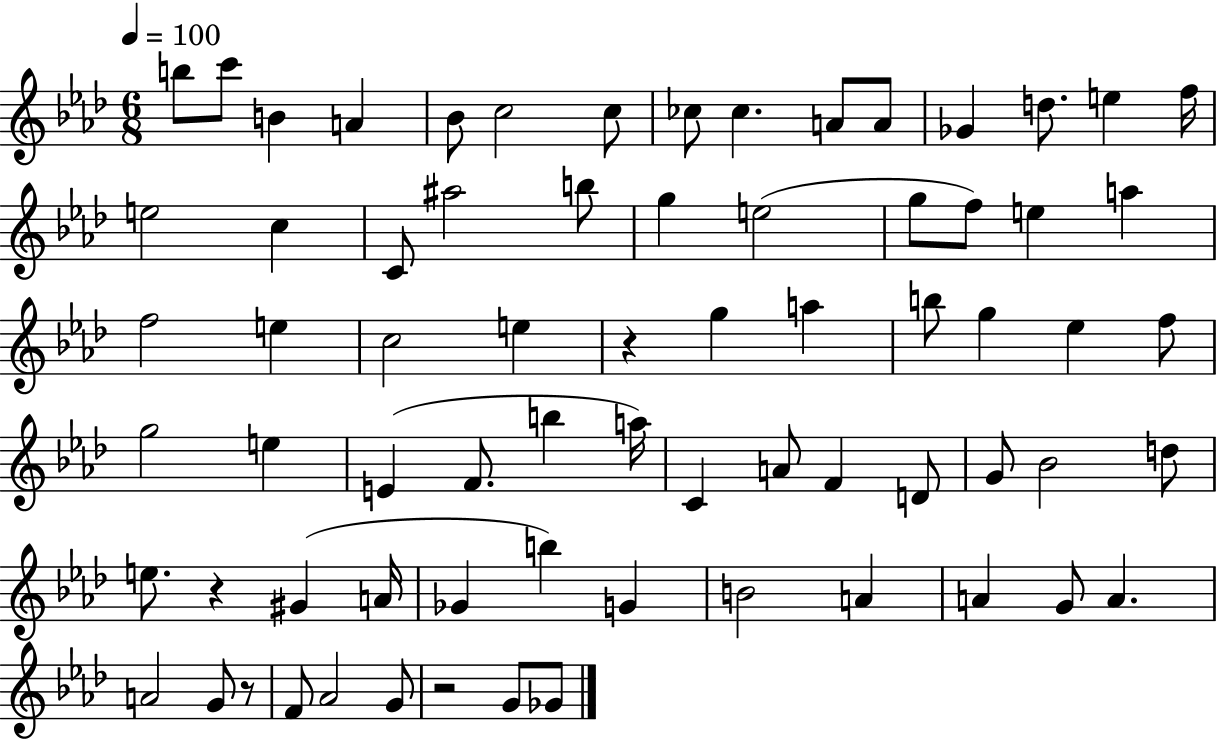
B5/e C6/e B4/q A4/q Bb4/e C5/h C5/e Cb5/e Cb5/q. A4/e A4/e Gb4/q D5/e. E5/q F5/s E5/h C5/q C4/e A#5/h B5/e G5/q E5/h G5/e F5/e E5/q A5/q F5/h E5/q C5/h E5/q R/q G5/q A5/q B5/e G5/q Eb5/q F5/e G5/h E5/q E4/q F4/e. B5/q A5/s C4/q A4/e F4/q D4/e G4/e Bb4/h D5/e E5/e. R/q G#4/q A4/s Gb4/q B5/q G4/q B4/h A4/q A4/q G4/e A4/q. A4/h G4/e R/e F4/e Ab4/h G4/e R/h G4/e Gb4/e